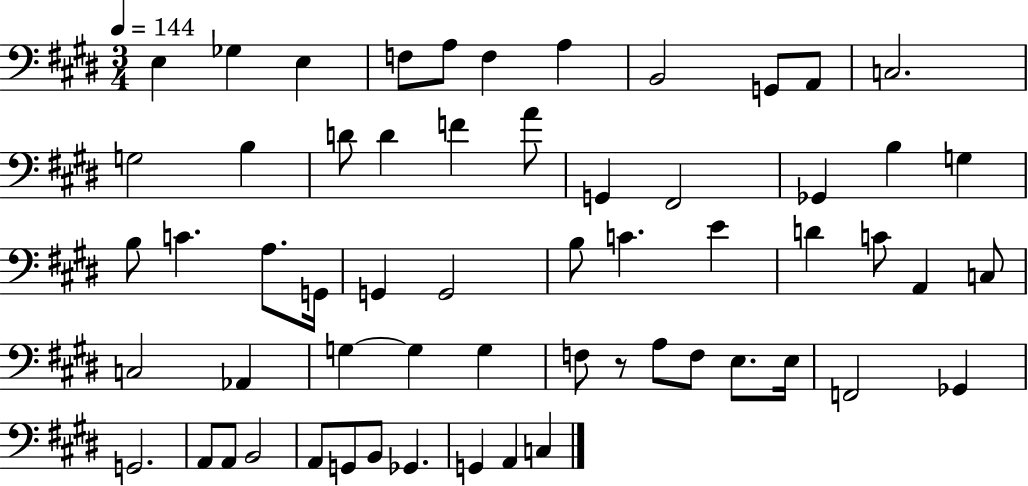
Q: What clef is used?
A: bass